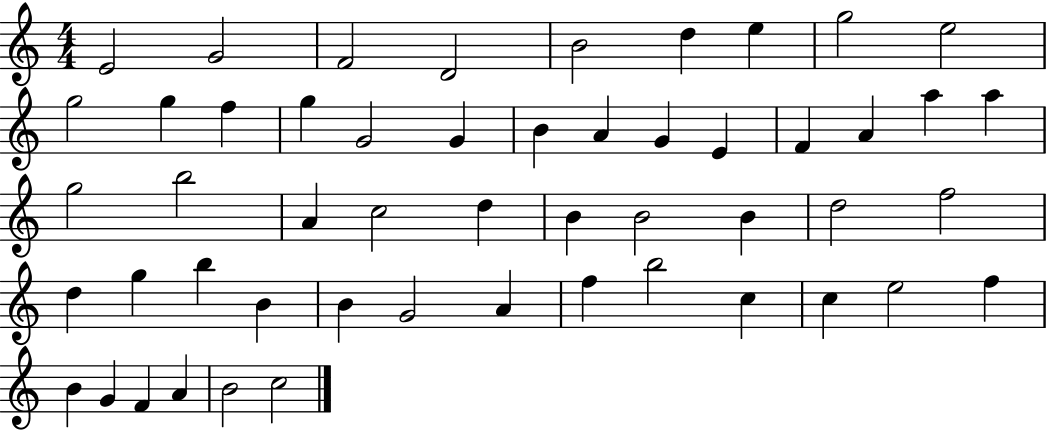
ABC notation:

X:1
T:
M:4/4
L:1/8
K:C
E4 G4 | F4 D4 | B4 d2 e2 | g4 e4 |
g4 g2 f2 | g2 G4 G2 | B2 A2 G2 E2 | F2 A2 a2 a2 |
g4 b4 | A2 c4 d2 | B2 B4 B2 | d4 f4 |
d2 g2 b2 B2 | B2 G4 A2 | f2 b4 c2 | c2 e4 f2 |
B2 G2 F2 A2 | B4 c4 |]